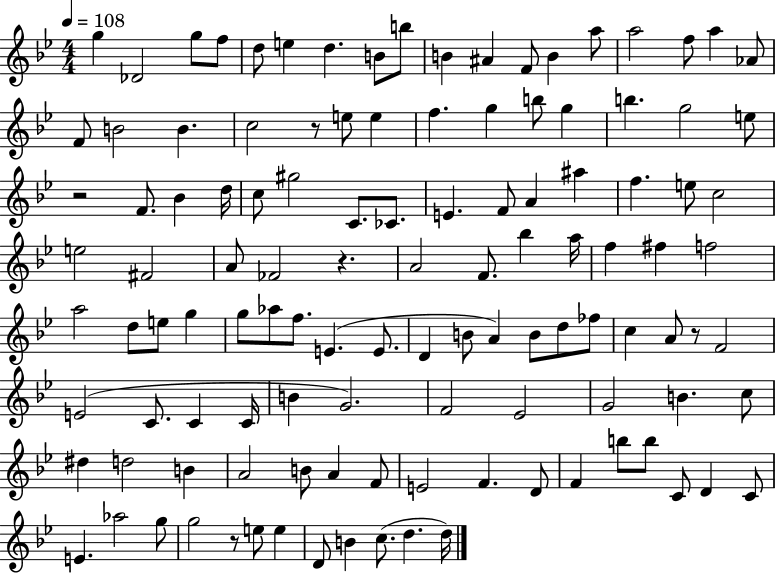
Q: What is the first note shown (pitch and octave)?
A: G5